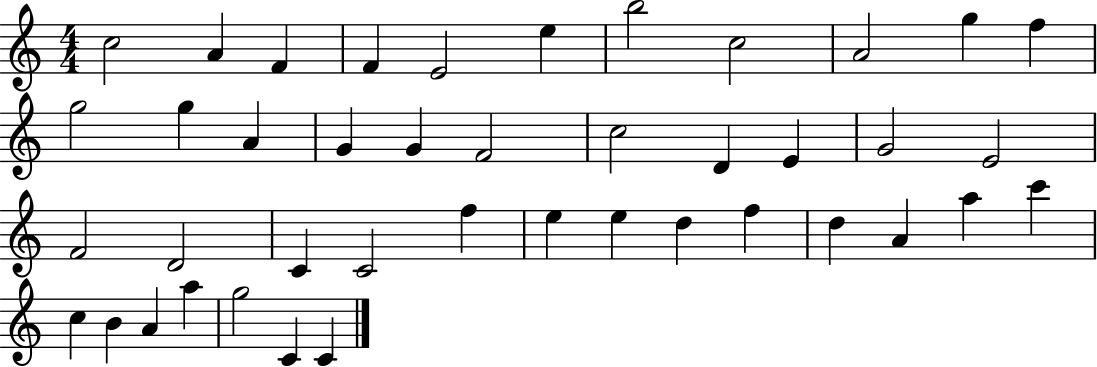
{
  \clef treble
  \numericTimeSignature
  \time 4/4
  \key c \major
  c''2 a'4 f'4 | f'4 e'2 e''4 | b''2 c''2 | a'2 g''4 f''4 | \break g''2 g''4 a'4 | g'4 g'4 f'2 | c''2 d'4 e'4 | g'2 e'2 | \break f'2 d'2 | c'4 c'2 f''4 | e''4 e''4 d''4 f''4 | d''4 a'4 a''4 c'''4 | \break c''4 b'4 a'4 a''4 | g''2 c'4 c'4 | \bar "|."
}